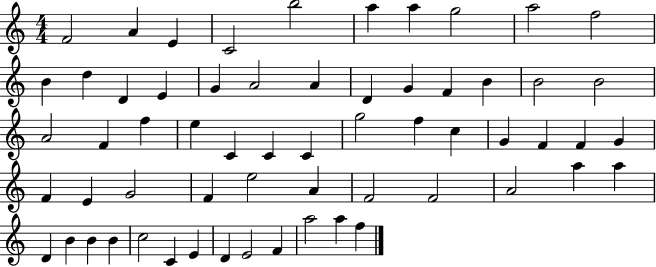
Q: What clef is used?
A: treble